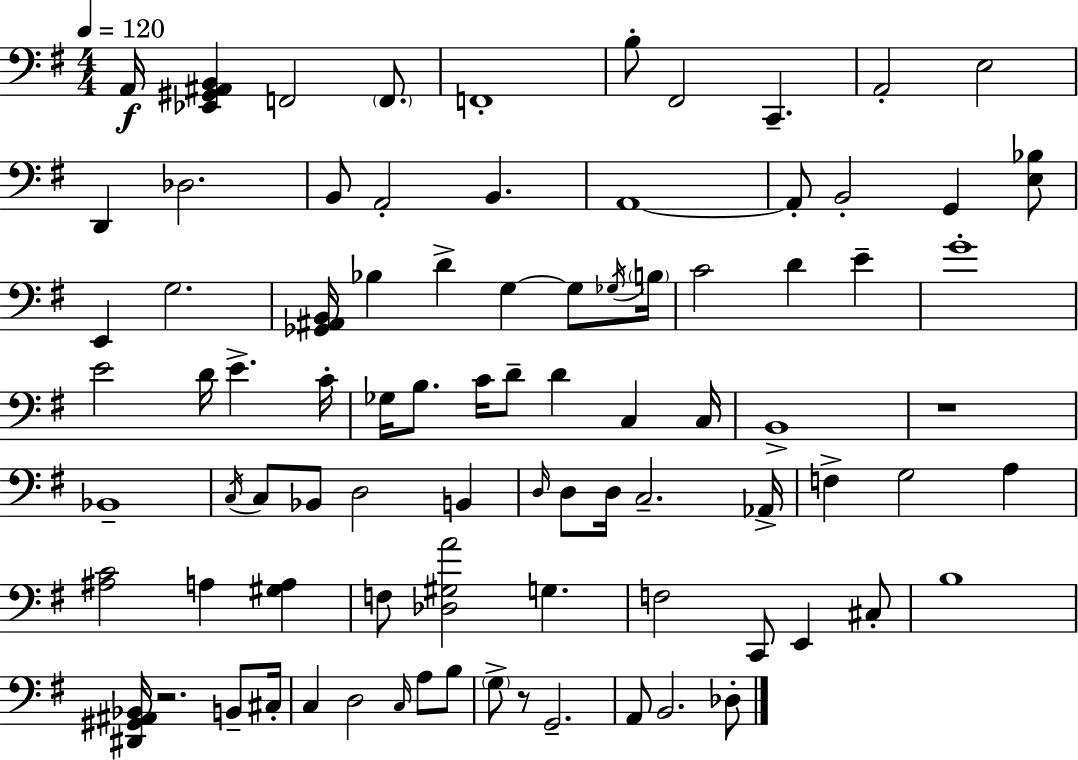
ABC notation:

X:1
T:
M:4/4
L:1/8
Q:1/4=120
K:G clef=bass
!f!A,,/2 [_E,,^G,,^A,,B,,]2 =F,,4 =F,,3/2 | .=F,,8 | .B, F,,4 !tenuto!C,,3 | .A,,4 E,4 |
D,,2 _D,6 | B,, .A,,4 B,,3 | A,,8- | .A,, .B,,4 G,,2 [E,_B,] |
E,,2 G,6 | [_G,,^A,,B,,]/2 _B,2 !accent!D2 =G,2- =G, {/_G,/2} =B,/2 | C4 D2 !tenuto!E2 | .G8 |
E4 D/2 !accent!E3 .C/2 | _G,/2 B,3/2 C/2 !tenuto!D D2 C,2 C,/2 | !accent!B,,8 | z8 |
!tenuto!_B,,8 | {/C,/2} C, _B,, D,4 =B,,2 | {D,/2} D, D,/2 !tenuto!C,6 !accent!_A,,/2 | !accent!=F,2 G,4 A,2 |
[^A,C]4 =A,2 [^G,=A,]2 | =F, [_D,^G,A]4 =G,3 | =F,4 C,, E,,2 .^C, | B,8 |
[^D,,^G,,^A,,_B,,]/2 z6 !tenuto!=B,, .^C,/2 | C,2 D,4 {C,/2} A, B, | !accent!G, z !tenuto!G,,6 | A,, B,,6 ._D, |]